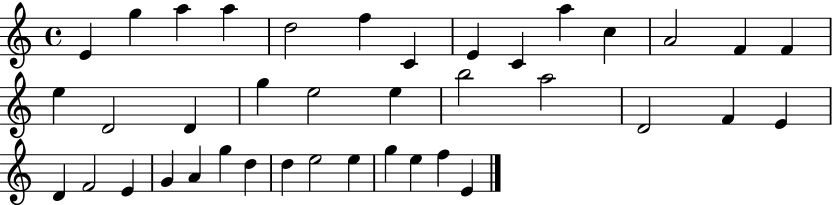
E4/q G5/q A5/q A5/q D5/h F5/q C4/q E4/q C4/q A5/q C5/q A4/h F4/q F4/q E5/q D4/h D4/q G5/q E5/h E5/q B5/h A5/h D4/h F4/q E4/q D4/q F4/h E4/q G4/q A4/q G5/q D5/q D5/q E5/h E5/q G5/q E5/q F5/q E4/q